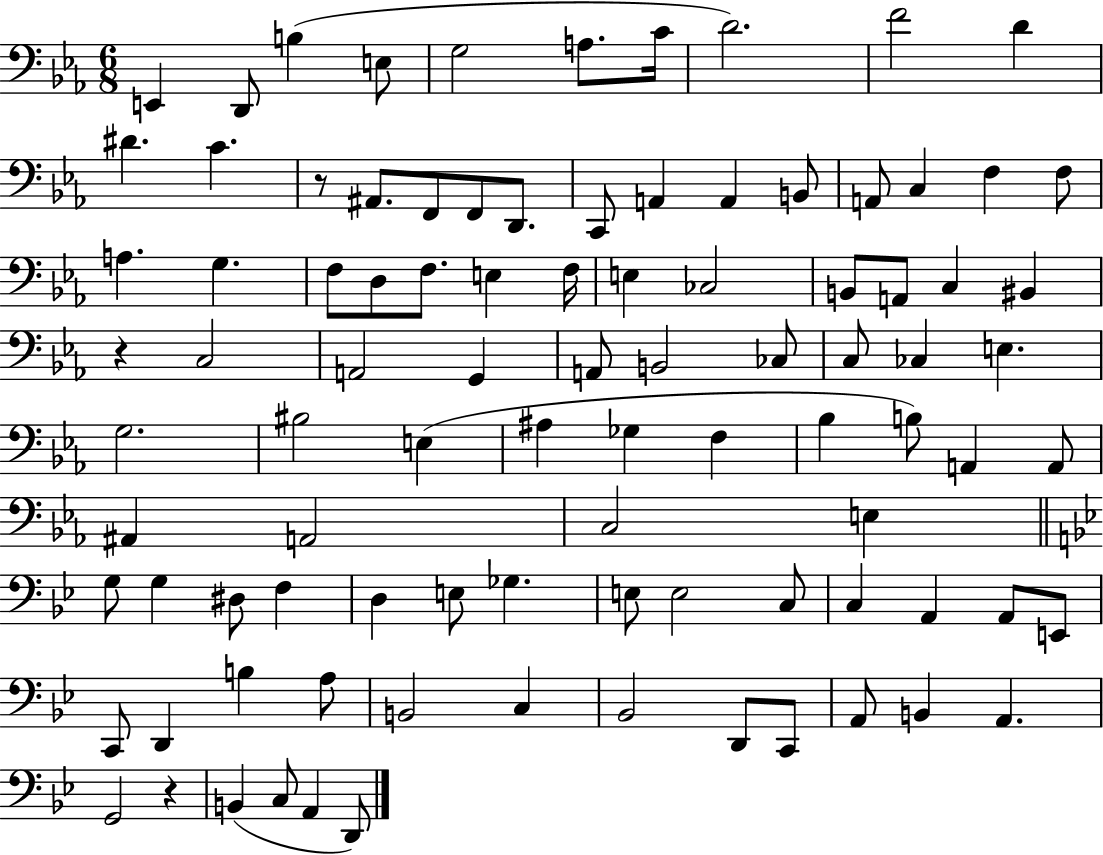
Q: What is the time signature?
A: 6/8